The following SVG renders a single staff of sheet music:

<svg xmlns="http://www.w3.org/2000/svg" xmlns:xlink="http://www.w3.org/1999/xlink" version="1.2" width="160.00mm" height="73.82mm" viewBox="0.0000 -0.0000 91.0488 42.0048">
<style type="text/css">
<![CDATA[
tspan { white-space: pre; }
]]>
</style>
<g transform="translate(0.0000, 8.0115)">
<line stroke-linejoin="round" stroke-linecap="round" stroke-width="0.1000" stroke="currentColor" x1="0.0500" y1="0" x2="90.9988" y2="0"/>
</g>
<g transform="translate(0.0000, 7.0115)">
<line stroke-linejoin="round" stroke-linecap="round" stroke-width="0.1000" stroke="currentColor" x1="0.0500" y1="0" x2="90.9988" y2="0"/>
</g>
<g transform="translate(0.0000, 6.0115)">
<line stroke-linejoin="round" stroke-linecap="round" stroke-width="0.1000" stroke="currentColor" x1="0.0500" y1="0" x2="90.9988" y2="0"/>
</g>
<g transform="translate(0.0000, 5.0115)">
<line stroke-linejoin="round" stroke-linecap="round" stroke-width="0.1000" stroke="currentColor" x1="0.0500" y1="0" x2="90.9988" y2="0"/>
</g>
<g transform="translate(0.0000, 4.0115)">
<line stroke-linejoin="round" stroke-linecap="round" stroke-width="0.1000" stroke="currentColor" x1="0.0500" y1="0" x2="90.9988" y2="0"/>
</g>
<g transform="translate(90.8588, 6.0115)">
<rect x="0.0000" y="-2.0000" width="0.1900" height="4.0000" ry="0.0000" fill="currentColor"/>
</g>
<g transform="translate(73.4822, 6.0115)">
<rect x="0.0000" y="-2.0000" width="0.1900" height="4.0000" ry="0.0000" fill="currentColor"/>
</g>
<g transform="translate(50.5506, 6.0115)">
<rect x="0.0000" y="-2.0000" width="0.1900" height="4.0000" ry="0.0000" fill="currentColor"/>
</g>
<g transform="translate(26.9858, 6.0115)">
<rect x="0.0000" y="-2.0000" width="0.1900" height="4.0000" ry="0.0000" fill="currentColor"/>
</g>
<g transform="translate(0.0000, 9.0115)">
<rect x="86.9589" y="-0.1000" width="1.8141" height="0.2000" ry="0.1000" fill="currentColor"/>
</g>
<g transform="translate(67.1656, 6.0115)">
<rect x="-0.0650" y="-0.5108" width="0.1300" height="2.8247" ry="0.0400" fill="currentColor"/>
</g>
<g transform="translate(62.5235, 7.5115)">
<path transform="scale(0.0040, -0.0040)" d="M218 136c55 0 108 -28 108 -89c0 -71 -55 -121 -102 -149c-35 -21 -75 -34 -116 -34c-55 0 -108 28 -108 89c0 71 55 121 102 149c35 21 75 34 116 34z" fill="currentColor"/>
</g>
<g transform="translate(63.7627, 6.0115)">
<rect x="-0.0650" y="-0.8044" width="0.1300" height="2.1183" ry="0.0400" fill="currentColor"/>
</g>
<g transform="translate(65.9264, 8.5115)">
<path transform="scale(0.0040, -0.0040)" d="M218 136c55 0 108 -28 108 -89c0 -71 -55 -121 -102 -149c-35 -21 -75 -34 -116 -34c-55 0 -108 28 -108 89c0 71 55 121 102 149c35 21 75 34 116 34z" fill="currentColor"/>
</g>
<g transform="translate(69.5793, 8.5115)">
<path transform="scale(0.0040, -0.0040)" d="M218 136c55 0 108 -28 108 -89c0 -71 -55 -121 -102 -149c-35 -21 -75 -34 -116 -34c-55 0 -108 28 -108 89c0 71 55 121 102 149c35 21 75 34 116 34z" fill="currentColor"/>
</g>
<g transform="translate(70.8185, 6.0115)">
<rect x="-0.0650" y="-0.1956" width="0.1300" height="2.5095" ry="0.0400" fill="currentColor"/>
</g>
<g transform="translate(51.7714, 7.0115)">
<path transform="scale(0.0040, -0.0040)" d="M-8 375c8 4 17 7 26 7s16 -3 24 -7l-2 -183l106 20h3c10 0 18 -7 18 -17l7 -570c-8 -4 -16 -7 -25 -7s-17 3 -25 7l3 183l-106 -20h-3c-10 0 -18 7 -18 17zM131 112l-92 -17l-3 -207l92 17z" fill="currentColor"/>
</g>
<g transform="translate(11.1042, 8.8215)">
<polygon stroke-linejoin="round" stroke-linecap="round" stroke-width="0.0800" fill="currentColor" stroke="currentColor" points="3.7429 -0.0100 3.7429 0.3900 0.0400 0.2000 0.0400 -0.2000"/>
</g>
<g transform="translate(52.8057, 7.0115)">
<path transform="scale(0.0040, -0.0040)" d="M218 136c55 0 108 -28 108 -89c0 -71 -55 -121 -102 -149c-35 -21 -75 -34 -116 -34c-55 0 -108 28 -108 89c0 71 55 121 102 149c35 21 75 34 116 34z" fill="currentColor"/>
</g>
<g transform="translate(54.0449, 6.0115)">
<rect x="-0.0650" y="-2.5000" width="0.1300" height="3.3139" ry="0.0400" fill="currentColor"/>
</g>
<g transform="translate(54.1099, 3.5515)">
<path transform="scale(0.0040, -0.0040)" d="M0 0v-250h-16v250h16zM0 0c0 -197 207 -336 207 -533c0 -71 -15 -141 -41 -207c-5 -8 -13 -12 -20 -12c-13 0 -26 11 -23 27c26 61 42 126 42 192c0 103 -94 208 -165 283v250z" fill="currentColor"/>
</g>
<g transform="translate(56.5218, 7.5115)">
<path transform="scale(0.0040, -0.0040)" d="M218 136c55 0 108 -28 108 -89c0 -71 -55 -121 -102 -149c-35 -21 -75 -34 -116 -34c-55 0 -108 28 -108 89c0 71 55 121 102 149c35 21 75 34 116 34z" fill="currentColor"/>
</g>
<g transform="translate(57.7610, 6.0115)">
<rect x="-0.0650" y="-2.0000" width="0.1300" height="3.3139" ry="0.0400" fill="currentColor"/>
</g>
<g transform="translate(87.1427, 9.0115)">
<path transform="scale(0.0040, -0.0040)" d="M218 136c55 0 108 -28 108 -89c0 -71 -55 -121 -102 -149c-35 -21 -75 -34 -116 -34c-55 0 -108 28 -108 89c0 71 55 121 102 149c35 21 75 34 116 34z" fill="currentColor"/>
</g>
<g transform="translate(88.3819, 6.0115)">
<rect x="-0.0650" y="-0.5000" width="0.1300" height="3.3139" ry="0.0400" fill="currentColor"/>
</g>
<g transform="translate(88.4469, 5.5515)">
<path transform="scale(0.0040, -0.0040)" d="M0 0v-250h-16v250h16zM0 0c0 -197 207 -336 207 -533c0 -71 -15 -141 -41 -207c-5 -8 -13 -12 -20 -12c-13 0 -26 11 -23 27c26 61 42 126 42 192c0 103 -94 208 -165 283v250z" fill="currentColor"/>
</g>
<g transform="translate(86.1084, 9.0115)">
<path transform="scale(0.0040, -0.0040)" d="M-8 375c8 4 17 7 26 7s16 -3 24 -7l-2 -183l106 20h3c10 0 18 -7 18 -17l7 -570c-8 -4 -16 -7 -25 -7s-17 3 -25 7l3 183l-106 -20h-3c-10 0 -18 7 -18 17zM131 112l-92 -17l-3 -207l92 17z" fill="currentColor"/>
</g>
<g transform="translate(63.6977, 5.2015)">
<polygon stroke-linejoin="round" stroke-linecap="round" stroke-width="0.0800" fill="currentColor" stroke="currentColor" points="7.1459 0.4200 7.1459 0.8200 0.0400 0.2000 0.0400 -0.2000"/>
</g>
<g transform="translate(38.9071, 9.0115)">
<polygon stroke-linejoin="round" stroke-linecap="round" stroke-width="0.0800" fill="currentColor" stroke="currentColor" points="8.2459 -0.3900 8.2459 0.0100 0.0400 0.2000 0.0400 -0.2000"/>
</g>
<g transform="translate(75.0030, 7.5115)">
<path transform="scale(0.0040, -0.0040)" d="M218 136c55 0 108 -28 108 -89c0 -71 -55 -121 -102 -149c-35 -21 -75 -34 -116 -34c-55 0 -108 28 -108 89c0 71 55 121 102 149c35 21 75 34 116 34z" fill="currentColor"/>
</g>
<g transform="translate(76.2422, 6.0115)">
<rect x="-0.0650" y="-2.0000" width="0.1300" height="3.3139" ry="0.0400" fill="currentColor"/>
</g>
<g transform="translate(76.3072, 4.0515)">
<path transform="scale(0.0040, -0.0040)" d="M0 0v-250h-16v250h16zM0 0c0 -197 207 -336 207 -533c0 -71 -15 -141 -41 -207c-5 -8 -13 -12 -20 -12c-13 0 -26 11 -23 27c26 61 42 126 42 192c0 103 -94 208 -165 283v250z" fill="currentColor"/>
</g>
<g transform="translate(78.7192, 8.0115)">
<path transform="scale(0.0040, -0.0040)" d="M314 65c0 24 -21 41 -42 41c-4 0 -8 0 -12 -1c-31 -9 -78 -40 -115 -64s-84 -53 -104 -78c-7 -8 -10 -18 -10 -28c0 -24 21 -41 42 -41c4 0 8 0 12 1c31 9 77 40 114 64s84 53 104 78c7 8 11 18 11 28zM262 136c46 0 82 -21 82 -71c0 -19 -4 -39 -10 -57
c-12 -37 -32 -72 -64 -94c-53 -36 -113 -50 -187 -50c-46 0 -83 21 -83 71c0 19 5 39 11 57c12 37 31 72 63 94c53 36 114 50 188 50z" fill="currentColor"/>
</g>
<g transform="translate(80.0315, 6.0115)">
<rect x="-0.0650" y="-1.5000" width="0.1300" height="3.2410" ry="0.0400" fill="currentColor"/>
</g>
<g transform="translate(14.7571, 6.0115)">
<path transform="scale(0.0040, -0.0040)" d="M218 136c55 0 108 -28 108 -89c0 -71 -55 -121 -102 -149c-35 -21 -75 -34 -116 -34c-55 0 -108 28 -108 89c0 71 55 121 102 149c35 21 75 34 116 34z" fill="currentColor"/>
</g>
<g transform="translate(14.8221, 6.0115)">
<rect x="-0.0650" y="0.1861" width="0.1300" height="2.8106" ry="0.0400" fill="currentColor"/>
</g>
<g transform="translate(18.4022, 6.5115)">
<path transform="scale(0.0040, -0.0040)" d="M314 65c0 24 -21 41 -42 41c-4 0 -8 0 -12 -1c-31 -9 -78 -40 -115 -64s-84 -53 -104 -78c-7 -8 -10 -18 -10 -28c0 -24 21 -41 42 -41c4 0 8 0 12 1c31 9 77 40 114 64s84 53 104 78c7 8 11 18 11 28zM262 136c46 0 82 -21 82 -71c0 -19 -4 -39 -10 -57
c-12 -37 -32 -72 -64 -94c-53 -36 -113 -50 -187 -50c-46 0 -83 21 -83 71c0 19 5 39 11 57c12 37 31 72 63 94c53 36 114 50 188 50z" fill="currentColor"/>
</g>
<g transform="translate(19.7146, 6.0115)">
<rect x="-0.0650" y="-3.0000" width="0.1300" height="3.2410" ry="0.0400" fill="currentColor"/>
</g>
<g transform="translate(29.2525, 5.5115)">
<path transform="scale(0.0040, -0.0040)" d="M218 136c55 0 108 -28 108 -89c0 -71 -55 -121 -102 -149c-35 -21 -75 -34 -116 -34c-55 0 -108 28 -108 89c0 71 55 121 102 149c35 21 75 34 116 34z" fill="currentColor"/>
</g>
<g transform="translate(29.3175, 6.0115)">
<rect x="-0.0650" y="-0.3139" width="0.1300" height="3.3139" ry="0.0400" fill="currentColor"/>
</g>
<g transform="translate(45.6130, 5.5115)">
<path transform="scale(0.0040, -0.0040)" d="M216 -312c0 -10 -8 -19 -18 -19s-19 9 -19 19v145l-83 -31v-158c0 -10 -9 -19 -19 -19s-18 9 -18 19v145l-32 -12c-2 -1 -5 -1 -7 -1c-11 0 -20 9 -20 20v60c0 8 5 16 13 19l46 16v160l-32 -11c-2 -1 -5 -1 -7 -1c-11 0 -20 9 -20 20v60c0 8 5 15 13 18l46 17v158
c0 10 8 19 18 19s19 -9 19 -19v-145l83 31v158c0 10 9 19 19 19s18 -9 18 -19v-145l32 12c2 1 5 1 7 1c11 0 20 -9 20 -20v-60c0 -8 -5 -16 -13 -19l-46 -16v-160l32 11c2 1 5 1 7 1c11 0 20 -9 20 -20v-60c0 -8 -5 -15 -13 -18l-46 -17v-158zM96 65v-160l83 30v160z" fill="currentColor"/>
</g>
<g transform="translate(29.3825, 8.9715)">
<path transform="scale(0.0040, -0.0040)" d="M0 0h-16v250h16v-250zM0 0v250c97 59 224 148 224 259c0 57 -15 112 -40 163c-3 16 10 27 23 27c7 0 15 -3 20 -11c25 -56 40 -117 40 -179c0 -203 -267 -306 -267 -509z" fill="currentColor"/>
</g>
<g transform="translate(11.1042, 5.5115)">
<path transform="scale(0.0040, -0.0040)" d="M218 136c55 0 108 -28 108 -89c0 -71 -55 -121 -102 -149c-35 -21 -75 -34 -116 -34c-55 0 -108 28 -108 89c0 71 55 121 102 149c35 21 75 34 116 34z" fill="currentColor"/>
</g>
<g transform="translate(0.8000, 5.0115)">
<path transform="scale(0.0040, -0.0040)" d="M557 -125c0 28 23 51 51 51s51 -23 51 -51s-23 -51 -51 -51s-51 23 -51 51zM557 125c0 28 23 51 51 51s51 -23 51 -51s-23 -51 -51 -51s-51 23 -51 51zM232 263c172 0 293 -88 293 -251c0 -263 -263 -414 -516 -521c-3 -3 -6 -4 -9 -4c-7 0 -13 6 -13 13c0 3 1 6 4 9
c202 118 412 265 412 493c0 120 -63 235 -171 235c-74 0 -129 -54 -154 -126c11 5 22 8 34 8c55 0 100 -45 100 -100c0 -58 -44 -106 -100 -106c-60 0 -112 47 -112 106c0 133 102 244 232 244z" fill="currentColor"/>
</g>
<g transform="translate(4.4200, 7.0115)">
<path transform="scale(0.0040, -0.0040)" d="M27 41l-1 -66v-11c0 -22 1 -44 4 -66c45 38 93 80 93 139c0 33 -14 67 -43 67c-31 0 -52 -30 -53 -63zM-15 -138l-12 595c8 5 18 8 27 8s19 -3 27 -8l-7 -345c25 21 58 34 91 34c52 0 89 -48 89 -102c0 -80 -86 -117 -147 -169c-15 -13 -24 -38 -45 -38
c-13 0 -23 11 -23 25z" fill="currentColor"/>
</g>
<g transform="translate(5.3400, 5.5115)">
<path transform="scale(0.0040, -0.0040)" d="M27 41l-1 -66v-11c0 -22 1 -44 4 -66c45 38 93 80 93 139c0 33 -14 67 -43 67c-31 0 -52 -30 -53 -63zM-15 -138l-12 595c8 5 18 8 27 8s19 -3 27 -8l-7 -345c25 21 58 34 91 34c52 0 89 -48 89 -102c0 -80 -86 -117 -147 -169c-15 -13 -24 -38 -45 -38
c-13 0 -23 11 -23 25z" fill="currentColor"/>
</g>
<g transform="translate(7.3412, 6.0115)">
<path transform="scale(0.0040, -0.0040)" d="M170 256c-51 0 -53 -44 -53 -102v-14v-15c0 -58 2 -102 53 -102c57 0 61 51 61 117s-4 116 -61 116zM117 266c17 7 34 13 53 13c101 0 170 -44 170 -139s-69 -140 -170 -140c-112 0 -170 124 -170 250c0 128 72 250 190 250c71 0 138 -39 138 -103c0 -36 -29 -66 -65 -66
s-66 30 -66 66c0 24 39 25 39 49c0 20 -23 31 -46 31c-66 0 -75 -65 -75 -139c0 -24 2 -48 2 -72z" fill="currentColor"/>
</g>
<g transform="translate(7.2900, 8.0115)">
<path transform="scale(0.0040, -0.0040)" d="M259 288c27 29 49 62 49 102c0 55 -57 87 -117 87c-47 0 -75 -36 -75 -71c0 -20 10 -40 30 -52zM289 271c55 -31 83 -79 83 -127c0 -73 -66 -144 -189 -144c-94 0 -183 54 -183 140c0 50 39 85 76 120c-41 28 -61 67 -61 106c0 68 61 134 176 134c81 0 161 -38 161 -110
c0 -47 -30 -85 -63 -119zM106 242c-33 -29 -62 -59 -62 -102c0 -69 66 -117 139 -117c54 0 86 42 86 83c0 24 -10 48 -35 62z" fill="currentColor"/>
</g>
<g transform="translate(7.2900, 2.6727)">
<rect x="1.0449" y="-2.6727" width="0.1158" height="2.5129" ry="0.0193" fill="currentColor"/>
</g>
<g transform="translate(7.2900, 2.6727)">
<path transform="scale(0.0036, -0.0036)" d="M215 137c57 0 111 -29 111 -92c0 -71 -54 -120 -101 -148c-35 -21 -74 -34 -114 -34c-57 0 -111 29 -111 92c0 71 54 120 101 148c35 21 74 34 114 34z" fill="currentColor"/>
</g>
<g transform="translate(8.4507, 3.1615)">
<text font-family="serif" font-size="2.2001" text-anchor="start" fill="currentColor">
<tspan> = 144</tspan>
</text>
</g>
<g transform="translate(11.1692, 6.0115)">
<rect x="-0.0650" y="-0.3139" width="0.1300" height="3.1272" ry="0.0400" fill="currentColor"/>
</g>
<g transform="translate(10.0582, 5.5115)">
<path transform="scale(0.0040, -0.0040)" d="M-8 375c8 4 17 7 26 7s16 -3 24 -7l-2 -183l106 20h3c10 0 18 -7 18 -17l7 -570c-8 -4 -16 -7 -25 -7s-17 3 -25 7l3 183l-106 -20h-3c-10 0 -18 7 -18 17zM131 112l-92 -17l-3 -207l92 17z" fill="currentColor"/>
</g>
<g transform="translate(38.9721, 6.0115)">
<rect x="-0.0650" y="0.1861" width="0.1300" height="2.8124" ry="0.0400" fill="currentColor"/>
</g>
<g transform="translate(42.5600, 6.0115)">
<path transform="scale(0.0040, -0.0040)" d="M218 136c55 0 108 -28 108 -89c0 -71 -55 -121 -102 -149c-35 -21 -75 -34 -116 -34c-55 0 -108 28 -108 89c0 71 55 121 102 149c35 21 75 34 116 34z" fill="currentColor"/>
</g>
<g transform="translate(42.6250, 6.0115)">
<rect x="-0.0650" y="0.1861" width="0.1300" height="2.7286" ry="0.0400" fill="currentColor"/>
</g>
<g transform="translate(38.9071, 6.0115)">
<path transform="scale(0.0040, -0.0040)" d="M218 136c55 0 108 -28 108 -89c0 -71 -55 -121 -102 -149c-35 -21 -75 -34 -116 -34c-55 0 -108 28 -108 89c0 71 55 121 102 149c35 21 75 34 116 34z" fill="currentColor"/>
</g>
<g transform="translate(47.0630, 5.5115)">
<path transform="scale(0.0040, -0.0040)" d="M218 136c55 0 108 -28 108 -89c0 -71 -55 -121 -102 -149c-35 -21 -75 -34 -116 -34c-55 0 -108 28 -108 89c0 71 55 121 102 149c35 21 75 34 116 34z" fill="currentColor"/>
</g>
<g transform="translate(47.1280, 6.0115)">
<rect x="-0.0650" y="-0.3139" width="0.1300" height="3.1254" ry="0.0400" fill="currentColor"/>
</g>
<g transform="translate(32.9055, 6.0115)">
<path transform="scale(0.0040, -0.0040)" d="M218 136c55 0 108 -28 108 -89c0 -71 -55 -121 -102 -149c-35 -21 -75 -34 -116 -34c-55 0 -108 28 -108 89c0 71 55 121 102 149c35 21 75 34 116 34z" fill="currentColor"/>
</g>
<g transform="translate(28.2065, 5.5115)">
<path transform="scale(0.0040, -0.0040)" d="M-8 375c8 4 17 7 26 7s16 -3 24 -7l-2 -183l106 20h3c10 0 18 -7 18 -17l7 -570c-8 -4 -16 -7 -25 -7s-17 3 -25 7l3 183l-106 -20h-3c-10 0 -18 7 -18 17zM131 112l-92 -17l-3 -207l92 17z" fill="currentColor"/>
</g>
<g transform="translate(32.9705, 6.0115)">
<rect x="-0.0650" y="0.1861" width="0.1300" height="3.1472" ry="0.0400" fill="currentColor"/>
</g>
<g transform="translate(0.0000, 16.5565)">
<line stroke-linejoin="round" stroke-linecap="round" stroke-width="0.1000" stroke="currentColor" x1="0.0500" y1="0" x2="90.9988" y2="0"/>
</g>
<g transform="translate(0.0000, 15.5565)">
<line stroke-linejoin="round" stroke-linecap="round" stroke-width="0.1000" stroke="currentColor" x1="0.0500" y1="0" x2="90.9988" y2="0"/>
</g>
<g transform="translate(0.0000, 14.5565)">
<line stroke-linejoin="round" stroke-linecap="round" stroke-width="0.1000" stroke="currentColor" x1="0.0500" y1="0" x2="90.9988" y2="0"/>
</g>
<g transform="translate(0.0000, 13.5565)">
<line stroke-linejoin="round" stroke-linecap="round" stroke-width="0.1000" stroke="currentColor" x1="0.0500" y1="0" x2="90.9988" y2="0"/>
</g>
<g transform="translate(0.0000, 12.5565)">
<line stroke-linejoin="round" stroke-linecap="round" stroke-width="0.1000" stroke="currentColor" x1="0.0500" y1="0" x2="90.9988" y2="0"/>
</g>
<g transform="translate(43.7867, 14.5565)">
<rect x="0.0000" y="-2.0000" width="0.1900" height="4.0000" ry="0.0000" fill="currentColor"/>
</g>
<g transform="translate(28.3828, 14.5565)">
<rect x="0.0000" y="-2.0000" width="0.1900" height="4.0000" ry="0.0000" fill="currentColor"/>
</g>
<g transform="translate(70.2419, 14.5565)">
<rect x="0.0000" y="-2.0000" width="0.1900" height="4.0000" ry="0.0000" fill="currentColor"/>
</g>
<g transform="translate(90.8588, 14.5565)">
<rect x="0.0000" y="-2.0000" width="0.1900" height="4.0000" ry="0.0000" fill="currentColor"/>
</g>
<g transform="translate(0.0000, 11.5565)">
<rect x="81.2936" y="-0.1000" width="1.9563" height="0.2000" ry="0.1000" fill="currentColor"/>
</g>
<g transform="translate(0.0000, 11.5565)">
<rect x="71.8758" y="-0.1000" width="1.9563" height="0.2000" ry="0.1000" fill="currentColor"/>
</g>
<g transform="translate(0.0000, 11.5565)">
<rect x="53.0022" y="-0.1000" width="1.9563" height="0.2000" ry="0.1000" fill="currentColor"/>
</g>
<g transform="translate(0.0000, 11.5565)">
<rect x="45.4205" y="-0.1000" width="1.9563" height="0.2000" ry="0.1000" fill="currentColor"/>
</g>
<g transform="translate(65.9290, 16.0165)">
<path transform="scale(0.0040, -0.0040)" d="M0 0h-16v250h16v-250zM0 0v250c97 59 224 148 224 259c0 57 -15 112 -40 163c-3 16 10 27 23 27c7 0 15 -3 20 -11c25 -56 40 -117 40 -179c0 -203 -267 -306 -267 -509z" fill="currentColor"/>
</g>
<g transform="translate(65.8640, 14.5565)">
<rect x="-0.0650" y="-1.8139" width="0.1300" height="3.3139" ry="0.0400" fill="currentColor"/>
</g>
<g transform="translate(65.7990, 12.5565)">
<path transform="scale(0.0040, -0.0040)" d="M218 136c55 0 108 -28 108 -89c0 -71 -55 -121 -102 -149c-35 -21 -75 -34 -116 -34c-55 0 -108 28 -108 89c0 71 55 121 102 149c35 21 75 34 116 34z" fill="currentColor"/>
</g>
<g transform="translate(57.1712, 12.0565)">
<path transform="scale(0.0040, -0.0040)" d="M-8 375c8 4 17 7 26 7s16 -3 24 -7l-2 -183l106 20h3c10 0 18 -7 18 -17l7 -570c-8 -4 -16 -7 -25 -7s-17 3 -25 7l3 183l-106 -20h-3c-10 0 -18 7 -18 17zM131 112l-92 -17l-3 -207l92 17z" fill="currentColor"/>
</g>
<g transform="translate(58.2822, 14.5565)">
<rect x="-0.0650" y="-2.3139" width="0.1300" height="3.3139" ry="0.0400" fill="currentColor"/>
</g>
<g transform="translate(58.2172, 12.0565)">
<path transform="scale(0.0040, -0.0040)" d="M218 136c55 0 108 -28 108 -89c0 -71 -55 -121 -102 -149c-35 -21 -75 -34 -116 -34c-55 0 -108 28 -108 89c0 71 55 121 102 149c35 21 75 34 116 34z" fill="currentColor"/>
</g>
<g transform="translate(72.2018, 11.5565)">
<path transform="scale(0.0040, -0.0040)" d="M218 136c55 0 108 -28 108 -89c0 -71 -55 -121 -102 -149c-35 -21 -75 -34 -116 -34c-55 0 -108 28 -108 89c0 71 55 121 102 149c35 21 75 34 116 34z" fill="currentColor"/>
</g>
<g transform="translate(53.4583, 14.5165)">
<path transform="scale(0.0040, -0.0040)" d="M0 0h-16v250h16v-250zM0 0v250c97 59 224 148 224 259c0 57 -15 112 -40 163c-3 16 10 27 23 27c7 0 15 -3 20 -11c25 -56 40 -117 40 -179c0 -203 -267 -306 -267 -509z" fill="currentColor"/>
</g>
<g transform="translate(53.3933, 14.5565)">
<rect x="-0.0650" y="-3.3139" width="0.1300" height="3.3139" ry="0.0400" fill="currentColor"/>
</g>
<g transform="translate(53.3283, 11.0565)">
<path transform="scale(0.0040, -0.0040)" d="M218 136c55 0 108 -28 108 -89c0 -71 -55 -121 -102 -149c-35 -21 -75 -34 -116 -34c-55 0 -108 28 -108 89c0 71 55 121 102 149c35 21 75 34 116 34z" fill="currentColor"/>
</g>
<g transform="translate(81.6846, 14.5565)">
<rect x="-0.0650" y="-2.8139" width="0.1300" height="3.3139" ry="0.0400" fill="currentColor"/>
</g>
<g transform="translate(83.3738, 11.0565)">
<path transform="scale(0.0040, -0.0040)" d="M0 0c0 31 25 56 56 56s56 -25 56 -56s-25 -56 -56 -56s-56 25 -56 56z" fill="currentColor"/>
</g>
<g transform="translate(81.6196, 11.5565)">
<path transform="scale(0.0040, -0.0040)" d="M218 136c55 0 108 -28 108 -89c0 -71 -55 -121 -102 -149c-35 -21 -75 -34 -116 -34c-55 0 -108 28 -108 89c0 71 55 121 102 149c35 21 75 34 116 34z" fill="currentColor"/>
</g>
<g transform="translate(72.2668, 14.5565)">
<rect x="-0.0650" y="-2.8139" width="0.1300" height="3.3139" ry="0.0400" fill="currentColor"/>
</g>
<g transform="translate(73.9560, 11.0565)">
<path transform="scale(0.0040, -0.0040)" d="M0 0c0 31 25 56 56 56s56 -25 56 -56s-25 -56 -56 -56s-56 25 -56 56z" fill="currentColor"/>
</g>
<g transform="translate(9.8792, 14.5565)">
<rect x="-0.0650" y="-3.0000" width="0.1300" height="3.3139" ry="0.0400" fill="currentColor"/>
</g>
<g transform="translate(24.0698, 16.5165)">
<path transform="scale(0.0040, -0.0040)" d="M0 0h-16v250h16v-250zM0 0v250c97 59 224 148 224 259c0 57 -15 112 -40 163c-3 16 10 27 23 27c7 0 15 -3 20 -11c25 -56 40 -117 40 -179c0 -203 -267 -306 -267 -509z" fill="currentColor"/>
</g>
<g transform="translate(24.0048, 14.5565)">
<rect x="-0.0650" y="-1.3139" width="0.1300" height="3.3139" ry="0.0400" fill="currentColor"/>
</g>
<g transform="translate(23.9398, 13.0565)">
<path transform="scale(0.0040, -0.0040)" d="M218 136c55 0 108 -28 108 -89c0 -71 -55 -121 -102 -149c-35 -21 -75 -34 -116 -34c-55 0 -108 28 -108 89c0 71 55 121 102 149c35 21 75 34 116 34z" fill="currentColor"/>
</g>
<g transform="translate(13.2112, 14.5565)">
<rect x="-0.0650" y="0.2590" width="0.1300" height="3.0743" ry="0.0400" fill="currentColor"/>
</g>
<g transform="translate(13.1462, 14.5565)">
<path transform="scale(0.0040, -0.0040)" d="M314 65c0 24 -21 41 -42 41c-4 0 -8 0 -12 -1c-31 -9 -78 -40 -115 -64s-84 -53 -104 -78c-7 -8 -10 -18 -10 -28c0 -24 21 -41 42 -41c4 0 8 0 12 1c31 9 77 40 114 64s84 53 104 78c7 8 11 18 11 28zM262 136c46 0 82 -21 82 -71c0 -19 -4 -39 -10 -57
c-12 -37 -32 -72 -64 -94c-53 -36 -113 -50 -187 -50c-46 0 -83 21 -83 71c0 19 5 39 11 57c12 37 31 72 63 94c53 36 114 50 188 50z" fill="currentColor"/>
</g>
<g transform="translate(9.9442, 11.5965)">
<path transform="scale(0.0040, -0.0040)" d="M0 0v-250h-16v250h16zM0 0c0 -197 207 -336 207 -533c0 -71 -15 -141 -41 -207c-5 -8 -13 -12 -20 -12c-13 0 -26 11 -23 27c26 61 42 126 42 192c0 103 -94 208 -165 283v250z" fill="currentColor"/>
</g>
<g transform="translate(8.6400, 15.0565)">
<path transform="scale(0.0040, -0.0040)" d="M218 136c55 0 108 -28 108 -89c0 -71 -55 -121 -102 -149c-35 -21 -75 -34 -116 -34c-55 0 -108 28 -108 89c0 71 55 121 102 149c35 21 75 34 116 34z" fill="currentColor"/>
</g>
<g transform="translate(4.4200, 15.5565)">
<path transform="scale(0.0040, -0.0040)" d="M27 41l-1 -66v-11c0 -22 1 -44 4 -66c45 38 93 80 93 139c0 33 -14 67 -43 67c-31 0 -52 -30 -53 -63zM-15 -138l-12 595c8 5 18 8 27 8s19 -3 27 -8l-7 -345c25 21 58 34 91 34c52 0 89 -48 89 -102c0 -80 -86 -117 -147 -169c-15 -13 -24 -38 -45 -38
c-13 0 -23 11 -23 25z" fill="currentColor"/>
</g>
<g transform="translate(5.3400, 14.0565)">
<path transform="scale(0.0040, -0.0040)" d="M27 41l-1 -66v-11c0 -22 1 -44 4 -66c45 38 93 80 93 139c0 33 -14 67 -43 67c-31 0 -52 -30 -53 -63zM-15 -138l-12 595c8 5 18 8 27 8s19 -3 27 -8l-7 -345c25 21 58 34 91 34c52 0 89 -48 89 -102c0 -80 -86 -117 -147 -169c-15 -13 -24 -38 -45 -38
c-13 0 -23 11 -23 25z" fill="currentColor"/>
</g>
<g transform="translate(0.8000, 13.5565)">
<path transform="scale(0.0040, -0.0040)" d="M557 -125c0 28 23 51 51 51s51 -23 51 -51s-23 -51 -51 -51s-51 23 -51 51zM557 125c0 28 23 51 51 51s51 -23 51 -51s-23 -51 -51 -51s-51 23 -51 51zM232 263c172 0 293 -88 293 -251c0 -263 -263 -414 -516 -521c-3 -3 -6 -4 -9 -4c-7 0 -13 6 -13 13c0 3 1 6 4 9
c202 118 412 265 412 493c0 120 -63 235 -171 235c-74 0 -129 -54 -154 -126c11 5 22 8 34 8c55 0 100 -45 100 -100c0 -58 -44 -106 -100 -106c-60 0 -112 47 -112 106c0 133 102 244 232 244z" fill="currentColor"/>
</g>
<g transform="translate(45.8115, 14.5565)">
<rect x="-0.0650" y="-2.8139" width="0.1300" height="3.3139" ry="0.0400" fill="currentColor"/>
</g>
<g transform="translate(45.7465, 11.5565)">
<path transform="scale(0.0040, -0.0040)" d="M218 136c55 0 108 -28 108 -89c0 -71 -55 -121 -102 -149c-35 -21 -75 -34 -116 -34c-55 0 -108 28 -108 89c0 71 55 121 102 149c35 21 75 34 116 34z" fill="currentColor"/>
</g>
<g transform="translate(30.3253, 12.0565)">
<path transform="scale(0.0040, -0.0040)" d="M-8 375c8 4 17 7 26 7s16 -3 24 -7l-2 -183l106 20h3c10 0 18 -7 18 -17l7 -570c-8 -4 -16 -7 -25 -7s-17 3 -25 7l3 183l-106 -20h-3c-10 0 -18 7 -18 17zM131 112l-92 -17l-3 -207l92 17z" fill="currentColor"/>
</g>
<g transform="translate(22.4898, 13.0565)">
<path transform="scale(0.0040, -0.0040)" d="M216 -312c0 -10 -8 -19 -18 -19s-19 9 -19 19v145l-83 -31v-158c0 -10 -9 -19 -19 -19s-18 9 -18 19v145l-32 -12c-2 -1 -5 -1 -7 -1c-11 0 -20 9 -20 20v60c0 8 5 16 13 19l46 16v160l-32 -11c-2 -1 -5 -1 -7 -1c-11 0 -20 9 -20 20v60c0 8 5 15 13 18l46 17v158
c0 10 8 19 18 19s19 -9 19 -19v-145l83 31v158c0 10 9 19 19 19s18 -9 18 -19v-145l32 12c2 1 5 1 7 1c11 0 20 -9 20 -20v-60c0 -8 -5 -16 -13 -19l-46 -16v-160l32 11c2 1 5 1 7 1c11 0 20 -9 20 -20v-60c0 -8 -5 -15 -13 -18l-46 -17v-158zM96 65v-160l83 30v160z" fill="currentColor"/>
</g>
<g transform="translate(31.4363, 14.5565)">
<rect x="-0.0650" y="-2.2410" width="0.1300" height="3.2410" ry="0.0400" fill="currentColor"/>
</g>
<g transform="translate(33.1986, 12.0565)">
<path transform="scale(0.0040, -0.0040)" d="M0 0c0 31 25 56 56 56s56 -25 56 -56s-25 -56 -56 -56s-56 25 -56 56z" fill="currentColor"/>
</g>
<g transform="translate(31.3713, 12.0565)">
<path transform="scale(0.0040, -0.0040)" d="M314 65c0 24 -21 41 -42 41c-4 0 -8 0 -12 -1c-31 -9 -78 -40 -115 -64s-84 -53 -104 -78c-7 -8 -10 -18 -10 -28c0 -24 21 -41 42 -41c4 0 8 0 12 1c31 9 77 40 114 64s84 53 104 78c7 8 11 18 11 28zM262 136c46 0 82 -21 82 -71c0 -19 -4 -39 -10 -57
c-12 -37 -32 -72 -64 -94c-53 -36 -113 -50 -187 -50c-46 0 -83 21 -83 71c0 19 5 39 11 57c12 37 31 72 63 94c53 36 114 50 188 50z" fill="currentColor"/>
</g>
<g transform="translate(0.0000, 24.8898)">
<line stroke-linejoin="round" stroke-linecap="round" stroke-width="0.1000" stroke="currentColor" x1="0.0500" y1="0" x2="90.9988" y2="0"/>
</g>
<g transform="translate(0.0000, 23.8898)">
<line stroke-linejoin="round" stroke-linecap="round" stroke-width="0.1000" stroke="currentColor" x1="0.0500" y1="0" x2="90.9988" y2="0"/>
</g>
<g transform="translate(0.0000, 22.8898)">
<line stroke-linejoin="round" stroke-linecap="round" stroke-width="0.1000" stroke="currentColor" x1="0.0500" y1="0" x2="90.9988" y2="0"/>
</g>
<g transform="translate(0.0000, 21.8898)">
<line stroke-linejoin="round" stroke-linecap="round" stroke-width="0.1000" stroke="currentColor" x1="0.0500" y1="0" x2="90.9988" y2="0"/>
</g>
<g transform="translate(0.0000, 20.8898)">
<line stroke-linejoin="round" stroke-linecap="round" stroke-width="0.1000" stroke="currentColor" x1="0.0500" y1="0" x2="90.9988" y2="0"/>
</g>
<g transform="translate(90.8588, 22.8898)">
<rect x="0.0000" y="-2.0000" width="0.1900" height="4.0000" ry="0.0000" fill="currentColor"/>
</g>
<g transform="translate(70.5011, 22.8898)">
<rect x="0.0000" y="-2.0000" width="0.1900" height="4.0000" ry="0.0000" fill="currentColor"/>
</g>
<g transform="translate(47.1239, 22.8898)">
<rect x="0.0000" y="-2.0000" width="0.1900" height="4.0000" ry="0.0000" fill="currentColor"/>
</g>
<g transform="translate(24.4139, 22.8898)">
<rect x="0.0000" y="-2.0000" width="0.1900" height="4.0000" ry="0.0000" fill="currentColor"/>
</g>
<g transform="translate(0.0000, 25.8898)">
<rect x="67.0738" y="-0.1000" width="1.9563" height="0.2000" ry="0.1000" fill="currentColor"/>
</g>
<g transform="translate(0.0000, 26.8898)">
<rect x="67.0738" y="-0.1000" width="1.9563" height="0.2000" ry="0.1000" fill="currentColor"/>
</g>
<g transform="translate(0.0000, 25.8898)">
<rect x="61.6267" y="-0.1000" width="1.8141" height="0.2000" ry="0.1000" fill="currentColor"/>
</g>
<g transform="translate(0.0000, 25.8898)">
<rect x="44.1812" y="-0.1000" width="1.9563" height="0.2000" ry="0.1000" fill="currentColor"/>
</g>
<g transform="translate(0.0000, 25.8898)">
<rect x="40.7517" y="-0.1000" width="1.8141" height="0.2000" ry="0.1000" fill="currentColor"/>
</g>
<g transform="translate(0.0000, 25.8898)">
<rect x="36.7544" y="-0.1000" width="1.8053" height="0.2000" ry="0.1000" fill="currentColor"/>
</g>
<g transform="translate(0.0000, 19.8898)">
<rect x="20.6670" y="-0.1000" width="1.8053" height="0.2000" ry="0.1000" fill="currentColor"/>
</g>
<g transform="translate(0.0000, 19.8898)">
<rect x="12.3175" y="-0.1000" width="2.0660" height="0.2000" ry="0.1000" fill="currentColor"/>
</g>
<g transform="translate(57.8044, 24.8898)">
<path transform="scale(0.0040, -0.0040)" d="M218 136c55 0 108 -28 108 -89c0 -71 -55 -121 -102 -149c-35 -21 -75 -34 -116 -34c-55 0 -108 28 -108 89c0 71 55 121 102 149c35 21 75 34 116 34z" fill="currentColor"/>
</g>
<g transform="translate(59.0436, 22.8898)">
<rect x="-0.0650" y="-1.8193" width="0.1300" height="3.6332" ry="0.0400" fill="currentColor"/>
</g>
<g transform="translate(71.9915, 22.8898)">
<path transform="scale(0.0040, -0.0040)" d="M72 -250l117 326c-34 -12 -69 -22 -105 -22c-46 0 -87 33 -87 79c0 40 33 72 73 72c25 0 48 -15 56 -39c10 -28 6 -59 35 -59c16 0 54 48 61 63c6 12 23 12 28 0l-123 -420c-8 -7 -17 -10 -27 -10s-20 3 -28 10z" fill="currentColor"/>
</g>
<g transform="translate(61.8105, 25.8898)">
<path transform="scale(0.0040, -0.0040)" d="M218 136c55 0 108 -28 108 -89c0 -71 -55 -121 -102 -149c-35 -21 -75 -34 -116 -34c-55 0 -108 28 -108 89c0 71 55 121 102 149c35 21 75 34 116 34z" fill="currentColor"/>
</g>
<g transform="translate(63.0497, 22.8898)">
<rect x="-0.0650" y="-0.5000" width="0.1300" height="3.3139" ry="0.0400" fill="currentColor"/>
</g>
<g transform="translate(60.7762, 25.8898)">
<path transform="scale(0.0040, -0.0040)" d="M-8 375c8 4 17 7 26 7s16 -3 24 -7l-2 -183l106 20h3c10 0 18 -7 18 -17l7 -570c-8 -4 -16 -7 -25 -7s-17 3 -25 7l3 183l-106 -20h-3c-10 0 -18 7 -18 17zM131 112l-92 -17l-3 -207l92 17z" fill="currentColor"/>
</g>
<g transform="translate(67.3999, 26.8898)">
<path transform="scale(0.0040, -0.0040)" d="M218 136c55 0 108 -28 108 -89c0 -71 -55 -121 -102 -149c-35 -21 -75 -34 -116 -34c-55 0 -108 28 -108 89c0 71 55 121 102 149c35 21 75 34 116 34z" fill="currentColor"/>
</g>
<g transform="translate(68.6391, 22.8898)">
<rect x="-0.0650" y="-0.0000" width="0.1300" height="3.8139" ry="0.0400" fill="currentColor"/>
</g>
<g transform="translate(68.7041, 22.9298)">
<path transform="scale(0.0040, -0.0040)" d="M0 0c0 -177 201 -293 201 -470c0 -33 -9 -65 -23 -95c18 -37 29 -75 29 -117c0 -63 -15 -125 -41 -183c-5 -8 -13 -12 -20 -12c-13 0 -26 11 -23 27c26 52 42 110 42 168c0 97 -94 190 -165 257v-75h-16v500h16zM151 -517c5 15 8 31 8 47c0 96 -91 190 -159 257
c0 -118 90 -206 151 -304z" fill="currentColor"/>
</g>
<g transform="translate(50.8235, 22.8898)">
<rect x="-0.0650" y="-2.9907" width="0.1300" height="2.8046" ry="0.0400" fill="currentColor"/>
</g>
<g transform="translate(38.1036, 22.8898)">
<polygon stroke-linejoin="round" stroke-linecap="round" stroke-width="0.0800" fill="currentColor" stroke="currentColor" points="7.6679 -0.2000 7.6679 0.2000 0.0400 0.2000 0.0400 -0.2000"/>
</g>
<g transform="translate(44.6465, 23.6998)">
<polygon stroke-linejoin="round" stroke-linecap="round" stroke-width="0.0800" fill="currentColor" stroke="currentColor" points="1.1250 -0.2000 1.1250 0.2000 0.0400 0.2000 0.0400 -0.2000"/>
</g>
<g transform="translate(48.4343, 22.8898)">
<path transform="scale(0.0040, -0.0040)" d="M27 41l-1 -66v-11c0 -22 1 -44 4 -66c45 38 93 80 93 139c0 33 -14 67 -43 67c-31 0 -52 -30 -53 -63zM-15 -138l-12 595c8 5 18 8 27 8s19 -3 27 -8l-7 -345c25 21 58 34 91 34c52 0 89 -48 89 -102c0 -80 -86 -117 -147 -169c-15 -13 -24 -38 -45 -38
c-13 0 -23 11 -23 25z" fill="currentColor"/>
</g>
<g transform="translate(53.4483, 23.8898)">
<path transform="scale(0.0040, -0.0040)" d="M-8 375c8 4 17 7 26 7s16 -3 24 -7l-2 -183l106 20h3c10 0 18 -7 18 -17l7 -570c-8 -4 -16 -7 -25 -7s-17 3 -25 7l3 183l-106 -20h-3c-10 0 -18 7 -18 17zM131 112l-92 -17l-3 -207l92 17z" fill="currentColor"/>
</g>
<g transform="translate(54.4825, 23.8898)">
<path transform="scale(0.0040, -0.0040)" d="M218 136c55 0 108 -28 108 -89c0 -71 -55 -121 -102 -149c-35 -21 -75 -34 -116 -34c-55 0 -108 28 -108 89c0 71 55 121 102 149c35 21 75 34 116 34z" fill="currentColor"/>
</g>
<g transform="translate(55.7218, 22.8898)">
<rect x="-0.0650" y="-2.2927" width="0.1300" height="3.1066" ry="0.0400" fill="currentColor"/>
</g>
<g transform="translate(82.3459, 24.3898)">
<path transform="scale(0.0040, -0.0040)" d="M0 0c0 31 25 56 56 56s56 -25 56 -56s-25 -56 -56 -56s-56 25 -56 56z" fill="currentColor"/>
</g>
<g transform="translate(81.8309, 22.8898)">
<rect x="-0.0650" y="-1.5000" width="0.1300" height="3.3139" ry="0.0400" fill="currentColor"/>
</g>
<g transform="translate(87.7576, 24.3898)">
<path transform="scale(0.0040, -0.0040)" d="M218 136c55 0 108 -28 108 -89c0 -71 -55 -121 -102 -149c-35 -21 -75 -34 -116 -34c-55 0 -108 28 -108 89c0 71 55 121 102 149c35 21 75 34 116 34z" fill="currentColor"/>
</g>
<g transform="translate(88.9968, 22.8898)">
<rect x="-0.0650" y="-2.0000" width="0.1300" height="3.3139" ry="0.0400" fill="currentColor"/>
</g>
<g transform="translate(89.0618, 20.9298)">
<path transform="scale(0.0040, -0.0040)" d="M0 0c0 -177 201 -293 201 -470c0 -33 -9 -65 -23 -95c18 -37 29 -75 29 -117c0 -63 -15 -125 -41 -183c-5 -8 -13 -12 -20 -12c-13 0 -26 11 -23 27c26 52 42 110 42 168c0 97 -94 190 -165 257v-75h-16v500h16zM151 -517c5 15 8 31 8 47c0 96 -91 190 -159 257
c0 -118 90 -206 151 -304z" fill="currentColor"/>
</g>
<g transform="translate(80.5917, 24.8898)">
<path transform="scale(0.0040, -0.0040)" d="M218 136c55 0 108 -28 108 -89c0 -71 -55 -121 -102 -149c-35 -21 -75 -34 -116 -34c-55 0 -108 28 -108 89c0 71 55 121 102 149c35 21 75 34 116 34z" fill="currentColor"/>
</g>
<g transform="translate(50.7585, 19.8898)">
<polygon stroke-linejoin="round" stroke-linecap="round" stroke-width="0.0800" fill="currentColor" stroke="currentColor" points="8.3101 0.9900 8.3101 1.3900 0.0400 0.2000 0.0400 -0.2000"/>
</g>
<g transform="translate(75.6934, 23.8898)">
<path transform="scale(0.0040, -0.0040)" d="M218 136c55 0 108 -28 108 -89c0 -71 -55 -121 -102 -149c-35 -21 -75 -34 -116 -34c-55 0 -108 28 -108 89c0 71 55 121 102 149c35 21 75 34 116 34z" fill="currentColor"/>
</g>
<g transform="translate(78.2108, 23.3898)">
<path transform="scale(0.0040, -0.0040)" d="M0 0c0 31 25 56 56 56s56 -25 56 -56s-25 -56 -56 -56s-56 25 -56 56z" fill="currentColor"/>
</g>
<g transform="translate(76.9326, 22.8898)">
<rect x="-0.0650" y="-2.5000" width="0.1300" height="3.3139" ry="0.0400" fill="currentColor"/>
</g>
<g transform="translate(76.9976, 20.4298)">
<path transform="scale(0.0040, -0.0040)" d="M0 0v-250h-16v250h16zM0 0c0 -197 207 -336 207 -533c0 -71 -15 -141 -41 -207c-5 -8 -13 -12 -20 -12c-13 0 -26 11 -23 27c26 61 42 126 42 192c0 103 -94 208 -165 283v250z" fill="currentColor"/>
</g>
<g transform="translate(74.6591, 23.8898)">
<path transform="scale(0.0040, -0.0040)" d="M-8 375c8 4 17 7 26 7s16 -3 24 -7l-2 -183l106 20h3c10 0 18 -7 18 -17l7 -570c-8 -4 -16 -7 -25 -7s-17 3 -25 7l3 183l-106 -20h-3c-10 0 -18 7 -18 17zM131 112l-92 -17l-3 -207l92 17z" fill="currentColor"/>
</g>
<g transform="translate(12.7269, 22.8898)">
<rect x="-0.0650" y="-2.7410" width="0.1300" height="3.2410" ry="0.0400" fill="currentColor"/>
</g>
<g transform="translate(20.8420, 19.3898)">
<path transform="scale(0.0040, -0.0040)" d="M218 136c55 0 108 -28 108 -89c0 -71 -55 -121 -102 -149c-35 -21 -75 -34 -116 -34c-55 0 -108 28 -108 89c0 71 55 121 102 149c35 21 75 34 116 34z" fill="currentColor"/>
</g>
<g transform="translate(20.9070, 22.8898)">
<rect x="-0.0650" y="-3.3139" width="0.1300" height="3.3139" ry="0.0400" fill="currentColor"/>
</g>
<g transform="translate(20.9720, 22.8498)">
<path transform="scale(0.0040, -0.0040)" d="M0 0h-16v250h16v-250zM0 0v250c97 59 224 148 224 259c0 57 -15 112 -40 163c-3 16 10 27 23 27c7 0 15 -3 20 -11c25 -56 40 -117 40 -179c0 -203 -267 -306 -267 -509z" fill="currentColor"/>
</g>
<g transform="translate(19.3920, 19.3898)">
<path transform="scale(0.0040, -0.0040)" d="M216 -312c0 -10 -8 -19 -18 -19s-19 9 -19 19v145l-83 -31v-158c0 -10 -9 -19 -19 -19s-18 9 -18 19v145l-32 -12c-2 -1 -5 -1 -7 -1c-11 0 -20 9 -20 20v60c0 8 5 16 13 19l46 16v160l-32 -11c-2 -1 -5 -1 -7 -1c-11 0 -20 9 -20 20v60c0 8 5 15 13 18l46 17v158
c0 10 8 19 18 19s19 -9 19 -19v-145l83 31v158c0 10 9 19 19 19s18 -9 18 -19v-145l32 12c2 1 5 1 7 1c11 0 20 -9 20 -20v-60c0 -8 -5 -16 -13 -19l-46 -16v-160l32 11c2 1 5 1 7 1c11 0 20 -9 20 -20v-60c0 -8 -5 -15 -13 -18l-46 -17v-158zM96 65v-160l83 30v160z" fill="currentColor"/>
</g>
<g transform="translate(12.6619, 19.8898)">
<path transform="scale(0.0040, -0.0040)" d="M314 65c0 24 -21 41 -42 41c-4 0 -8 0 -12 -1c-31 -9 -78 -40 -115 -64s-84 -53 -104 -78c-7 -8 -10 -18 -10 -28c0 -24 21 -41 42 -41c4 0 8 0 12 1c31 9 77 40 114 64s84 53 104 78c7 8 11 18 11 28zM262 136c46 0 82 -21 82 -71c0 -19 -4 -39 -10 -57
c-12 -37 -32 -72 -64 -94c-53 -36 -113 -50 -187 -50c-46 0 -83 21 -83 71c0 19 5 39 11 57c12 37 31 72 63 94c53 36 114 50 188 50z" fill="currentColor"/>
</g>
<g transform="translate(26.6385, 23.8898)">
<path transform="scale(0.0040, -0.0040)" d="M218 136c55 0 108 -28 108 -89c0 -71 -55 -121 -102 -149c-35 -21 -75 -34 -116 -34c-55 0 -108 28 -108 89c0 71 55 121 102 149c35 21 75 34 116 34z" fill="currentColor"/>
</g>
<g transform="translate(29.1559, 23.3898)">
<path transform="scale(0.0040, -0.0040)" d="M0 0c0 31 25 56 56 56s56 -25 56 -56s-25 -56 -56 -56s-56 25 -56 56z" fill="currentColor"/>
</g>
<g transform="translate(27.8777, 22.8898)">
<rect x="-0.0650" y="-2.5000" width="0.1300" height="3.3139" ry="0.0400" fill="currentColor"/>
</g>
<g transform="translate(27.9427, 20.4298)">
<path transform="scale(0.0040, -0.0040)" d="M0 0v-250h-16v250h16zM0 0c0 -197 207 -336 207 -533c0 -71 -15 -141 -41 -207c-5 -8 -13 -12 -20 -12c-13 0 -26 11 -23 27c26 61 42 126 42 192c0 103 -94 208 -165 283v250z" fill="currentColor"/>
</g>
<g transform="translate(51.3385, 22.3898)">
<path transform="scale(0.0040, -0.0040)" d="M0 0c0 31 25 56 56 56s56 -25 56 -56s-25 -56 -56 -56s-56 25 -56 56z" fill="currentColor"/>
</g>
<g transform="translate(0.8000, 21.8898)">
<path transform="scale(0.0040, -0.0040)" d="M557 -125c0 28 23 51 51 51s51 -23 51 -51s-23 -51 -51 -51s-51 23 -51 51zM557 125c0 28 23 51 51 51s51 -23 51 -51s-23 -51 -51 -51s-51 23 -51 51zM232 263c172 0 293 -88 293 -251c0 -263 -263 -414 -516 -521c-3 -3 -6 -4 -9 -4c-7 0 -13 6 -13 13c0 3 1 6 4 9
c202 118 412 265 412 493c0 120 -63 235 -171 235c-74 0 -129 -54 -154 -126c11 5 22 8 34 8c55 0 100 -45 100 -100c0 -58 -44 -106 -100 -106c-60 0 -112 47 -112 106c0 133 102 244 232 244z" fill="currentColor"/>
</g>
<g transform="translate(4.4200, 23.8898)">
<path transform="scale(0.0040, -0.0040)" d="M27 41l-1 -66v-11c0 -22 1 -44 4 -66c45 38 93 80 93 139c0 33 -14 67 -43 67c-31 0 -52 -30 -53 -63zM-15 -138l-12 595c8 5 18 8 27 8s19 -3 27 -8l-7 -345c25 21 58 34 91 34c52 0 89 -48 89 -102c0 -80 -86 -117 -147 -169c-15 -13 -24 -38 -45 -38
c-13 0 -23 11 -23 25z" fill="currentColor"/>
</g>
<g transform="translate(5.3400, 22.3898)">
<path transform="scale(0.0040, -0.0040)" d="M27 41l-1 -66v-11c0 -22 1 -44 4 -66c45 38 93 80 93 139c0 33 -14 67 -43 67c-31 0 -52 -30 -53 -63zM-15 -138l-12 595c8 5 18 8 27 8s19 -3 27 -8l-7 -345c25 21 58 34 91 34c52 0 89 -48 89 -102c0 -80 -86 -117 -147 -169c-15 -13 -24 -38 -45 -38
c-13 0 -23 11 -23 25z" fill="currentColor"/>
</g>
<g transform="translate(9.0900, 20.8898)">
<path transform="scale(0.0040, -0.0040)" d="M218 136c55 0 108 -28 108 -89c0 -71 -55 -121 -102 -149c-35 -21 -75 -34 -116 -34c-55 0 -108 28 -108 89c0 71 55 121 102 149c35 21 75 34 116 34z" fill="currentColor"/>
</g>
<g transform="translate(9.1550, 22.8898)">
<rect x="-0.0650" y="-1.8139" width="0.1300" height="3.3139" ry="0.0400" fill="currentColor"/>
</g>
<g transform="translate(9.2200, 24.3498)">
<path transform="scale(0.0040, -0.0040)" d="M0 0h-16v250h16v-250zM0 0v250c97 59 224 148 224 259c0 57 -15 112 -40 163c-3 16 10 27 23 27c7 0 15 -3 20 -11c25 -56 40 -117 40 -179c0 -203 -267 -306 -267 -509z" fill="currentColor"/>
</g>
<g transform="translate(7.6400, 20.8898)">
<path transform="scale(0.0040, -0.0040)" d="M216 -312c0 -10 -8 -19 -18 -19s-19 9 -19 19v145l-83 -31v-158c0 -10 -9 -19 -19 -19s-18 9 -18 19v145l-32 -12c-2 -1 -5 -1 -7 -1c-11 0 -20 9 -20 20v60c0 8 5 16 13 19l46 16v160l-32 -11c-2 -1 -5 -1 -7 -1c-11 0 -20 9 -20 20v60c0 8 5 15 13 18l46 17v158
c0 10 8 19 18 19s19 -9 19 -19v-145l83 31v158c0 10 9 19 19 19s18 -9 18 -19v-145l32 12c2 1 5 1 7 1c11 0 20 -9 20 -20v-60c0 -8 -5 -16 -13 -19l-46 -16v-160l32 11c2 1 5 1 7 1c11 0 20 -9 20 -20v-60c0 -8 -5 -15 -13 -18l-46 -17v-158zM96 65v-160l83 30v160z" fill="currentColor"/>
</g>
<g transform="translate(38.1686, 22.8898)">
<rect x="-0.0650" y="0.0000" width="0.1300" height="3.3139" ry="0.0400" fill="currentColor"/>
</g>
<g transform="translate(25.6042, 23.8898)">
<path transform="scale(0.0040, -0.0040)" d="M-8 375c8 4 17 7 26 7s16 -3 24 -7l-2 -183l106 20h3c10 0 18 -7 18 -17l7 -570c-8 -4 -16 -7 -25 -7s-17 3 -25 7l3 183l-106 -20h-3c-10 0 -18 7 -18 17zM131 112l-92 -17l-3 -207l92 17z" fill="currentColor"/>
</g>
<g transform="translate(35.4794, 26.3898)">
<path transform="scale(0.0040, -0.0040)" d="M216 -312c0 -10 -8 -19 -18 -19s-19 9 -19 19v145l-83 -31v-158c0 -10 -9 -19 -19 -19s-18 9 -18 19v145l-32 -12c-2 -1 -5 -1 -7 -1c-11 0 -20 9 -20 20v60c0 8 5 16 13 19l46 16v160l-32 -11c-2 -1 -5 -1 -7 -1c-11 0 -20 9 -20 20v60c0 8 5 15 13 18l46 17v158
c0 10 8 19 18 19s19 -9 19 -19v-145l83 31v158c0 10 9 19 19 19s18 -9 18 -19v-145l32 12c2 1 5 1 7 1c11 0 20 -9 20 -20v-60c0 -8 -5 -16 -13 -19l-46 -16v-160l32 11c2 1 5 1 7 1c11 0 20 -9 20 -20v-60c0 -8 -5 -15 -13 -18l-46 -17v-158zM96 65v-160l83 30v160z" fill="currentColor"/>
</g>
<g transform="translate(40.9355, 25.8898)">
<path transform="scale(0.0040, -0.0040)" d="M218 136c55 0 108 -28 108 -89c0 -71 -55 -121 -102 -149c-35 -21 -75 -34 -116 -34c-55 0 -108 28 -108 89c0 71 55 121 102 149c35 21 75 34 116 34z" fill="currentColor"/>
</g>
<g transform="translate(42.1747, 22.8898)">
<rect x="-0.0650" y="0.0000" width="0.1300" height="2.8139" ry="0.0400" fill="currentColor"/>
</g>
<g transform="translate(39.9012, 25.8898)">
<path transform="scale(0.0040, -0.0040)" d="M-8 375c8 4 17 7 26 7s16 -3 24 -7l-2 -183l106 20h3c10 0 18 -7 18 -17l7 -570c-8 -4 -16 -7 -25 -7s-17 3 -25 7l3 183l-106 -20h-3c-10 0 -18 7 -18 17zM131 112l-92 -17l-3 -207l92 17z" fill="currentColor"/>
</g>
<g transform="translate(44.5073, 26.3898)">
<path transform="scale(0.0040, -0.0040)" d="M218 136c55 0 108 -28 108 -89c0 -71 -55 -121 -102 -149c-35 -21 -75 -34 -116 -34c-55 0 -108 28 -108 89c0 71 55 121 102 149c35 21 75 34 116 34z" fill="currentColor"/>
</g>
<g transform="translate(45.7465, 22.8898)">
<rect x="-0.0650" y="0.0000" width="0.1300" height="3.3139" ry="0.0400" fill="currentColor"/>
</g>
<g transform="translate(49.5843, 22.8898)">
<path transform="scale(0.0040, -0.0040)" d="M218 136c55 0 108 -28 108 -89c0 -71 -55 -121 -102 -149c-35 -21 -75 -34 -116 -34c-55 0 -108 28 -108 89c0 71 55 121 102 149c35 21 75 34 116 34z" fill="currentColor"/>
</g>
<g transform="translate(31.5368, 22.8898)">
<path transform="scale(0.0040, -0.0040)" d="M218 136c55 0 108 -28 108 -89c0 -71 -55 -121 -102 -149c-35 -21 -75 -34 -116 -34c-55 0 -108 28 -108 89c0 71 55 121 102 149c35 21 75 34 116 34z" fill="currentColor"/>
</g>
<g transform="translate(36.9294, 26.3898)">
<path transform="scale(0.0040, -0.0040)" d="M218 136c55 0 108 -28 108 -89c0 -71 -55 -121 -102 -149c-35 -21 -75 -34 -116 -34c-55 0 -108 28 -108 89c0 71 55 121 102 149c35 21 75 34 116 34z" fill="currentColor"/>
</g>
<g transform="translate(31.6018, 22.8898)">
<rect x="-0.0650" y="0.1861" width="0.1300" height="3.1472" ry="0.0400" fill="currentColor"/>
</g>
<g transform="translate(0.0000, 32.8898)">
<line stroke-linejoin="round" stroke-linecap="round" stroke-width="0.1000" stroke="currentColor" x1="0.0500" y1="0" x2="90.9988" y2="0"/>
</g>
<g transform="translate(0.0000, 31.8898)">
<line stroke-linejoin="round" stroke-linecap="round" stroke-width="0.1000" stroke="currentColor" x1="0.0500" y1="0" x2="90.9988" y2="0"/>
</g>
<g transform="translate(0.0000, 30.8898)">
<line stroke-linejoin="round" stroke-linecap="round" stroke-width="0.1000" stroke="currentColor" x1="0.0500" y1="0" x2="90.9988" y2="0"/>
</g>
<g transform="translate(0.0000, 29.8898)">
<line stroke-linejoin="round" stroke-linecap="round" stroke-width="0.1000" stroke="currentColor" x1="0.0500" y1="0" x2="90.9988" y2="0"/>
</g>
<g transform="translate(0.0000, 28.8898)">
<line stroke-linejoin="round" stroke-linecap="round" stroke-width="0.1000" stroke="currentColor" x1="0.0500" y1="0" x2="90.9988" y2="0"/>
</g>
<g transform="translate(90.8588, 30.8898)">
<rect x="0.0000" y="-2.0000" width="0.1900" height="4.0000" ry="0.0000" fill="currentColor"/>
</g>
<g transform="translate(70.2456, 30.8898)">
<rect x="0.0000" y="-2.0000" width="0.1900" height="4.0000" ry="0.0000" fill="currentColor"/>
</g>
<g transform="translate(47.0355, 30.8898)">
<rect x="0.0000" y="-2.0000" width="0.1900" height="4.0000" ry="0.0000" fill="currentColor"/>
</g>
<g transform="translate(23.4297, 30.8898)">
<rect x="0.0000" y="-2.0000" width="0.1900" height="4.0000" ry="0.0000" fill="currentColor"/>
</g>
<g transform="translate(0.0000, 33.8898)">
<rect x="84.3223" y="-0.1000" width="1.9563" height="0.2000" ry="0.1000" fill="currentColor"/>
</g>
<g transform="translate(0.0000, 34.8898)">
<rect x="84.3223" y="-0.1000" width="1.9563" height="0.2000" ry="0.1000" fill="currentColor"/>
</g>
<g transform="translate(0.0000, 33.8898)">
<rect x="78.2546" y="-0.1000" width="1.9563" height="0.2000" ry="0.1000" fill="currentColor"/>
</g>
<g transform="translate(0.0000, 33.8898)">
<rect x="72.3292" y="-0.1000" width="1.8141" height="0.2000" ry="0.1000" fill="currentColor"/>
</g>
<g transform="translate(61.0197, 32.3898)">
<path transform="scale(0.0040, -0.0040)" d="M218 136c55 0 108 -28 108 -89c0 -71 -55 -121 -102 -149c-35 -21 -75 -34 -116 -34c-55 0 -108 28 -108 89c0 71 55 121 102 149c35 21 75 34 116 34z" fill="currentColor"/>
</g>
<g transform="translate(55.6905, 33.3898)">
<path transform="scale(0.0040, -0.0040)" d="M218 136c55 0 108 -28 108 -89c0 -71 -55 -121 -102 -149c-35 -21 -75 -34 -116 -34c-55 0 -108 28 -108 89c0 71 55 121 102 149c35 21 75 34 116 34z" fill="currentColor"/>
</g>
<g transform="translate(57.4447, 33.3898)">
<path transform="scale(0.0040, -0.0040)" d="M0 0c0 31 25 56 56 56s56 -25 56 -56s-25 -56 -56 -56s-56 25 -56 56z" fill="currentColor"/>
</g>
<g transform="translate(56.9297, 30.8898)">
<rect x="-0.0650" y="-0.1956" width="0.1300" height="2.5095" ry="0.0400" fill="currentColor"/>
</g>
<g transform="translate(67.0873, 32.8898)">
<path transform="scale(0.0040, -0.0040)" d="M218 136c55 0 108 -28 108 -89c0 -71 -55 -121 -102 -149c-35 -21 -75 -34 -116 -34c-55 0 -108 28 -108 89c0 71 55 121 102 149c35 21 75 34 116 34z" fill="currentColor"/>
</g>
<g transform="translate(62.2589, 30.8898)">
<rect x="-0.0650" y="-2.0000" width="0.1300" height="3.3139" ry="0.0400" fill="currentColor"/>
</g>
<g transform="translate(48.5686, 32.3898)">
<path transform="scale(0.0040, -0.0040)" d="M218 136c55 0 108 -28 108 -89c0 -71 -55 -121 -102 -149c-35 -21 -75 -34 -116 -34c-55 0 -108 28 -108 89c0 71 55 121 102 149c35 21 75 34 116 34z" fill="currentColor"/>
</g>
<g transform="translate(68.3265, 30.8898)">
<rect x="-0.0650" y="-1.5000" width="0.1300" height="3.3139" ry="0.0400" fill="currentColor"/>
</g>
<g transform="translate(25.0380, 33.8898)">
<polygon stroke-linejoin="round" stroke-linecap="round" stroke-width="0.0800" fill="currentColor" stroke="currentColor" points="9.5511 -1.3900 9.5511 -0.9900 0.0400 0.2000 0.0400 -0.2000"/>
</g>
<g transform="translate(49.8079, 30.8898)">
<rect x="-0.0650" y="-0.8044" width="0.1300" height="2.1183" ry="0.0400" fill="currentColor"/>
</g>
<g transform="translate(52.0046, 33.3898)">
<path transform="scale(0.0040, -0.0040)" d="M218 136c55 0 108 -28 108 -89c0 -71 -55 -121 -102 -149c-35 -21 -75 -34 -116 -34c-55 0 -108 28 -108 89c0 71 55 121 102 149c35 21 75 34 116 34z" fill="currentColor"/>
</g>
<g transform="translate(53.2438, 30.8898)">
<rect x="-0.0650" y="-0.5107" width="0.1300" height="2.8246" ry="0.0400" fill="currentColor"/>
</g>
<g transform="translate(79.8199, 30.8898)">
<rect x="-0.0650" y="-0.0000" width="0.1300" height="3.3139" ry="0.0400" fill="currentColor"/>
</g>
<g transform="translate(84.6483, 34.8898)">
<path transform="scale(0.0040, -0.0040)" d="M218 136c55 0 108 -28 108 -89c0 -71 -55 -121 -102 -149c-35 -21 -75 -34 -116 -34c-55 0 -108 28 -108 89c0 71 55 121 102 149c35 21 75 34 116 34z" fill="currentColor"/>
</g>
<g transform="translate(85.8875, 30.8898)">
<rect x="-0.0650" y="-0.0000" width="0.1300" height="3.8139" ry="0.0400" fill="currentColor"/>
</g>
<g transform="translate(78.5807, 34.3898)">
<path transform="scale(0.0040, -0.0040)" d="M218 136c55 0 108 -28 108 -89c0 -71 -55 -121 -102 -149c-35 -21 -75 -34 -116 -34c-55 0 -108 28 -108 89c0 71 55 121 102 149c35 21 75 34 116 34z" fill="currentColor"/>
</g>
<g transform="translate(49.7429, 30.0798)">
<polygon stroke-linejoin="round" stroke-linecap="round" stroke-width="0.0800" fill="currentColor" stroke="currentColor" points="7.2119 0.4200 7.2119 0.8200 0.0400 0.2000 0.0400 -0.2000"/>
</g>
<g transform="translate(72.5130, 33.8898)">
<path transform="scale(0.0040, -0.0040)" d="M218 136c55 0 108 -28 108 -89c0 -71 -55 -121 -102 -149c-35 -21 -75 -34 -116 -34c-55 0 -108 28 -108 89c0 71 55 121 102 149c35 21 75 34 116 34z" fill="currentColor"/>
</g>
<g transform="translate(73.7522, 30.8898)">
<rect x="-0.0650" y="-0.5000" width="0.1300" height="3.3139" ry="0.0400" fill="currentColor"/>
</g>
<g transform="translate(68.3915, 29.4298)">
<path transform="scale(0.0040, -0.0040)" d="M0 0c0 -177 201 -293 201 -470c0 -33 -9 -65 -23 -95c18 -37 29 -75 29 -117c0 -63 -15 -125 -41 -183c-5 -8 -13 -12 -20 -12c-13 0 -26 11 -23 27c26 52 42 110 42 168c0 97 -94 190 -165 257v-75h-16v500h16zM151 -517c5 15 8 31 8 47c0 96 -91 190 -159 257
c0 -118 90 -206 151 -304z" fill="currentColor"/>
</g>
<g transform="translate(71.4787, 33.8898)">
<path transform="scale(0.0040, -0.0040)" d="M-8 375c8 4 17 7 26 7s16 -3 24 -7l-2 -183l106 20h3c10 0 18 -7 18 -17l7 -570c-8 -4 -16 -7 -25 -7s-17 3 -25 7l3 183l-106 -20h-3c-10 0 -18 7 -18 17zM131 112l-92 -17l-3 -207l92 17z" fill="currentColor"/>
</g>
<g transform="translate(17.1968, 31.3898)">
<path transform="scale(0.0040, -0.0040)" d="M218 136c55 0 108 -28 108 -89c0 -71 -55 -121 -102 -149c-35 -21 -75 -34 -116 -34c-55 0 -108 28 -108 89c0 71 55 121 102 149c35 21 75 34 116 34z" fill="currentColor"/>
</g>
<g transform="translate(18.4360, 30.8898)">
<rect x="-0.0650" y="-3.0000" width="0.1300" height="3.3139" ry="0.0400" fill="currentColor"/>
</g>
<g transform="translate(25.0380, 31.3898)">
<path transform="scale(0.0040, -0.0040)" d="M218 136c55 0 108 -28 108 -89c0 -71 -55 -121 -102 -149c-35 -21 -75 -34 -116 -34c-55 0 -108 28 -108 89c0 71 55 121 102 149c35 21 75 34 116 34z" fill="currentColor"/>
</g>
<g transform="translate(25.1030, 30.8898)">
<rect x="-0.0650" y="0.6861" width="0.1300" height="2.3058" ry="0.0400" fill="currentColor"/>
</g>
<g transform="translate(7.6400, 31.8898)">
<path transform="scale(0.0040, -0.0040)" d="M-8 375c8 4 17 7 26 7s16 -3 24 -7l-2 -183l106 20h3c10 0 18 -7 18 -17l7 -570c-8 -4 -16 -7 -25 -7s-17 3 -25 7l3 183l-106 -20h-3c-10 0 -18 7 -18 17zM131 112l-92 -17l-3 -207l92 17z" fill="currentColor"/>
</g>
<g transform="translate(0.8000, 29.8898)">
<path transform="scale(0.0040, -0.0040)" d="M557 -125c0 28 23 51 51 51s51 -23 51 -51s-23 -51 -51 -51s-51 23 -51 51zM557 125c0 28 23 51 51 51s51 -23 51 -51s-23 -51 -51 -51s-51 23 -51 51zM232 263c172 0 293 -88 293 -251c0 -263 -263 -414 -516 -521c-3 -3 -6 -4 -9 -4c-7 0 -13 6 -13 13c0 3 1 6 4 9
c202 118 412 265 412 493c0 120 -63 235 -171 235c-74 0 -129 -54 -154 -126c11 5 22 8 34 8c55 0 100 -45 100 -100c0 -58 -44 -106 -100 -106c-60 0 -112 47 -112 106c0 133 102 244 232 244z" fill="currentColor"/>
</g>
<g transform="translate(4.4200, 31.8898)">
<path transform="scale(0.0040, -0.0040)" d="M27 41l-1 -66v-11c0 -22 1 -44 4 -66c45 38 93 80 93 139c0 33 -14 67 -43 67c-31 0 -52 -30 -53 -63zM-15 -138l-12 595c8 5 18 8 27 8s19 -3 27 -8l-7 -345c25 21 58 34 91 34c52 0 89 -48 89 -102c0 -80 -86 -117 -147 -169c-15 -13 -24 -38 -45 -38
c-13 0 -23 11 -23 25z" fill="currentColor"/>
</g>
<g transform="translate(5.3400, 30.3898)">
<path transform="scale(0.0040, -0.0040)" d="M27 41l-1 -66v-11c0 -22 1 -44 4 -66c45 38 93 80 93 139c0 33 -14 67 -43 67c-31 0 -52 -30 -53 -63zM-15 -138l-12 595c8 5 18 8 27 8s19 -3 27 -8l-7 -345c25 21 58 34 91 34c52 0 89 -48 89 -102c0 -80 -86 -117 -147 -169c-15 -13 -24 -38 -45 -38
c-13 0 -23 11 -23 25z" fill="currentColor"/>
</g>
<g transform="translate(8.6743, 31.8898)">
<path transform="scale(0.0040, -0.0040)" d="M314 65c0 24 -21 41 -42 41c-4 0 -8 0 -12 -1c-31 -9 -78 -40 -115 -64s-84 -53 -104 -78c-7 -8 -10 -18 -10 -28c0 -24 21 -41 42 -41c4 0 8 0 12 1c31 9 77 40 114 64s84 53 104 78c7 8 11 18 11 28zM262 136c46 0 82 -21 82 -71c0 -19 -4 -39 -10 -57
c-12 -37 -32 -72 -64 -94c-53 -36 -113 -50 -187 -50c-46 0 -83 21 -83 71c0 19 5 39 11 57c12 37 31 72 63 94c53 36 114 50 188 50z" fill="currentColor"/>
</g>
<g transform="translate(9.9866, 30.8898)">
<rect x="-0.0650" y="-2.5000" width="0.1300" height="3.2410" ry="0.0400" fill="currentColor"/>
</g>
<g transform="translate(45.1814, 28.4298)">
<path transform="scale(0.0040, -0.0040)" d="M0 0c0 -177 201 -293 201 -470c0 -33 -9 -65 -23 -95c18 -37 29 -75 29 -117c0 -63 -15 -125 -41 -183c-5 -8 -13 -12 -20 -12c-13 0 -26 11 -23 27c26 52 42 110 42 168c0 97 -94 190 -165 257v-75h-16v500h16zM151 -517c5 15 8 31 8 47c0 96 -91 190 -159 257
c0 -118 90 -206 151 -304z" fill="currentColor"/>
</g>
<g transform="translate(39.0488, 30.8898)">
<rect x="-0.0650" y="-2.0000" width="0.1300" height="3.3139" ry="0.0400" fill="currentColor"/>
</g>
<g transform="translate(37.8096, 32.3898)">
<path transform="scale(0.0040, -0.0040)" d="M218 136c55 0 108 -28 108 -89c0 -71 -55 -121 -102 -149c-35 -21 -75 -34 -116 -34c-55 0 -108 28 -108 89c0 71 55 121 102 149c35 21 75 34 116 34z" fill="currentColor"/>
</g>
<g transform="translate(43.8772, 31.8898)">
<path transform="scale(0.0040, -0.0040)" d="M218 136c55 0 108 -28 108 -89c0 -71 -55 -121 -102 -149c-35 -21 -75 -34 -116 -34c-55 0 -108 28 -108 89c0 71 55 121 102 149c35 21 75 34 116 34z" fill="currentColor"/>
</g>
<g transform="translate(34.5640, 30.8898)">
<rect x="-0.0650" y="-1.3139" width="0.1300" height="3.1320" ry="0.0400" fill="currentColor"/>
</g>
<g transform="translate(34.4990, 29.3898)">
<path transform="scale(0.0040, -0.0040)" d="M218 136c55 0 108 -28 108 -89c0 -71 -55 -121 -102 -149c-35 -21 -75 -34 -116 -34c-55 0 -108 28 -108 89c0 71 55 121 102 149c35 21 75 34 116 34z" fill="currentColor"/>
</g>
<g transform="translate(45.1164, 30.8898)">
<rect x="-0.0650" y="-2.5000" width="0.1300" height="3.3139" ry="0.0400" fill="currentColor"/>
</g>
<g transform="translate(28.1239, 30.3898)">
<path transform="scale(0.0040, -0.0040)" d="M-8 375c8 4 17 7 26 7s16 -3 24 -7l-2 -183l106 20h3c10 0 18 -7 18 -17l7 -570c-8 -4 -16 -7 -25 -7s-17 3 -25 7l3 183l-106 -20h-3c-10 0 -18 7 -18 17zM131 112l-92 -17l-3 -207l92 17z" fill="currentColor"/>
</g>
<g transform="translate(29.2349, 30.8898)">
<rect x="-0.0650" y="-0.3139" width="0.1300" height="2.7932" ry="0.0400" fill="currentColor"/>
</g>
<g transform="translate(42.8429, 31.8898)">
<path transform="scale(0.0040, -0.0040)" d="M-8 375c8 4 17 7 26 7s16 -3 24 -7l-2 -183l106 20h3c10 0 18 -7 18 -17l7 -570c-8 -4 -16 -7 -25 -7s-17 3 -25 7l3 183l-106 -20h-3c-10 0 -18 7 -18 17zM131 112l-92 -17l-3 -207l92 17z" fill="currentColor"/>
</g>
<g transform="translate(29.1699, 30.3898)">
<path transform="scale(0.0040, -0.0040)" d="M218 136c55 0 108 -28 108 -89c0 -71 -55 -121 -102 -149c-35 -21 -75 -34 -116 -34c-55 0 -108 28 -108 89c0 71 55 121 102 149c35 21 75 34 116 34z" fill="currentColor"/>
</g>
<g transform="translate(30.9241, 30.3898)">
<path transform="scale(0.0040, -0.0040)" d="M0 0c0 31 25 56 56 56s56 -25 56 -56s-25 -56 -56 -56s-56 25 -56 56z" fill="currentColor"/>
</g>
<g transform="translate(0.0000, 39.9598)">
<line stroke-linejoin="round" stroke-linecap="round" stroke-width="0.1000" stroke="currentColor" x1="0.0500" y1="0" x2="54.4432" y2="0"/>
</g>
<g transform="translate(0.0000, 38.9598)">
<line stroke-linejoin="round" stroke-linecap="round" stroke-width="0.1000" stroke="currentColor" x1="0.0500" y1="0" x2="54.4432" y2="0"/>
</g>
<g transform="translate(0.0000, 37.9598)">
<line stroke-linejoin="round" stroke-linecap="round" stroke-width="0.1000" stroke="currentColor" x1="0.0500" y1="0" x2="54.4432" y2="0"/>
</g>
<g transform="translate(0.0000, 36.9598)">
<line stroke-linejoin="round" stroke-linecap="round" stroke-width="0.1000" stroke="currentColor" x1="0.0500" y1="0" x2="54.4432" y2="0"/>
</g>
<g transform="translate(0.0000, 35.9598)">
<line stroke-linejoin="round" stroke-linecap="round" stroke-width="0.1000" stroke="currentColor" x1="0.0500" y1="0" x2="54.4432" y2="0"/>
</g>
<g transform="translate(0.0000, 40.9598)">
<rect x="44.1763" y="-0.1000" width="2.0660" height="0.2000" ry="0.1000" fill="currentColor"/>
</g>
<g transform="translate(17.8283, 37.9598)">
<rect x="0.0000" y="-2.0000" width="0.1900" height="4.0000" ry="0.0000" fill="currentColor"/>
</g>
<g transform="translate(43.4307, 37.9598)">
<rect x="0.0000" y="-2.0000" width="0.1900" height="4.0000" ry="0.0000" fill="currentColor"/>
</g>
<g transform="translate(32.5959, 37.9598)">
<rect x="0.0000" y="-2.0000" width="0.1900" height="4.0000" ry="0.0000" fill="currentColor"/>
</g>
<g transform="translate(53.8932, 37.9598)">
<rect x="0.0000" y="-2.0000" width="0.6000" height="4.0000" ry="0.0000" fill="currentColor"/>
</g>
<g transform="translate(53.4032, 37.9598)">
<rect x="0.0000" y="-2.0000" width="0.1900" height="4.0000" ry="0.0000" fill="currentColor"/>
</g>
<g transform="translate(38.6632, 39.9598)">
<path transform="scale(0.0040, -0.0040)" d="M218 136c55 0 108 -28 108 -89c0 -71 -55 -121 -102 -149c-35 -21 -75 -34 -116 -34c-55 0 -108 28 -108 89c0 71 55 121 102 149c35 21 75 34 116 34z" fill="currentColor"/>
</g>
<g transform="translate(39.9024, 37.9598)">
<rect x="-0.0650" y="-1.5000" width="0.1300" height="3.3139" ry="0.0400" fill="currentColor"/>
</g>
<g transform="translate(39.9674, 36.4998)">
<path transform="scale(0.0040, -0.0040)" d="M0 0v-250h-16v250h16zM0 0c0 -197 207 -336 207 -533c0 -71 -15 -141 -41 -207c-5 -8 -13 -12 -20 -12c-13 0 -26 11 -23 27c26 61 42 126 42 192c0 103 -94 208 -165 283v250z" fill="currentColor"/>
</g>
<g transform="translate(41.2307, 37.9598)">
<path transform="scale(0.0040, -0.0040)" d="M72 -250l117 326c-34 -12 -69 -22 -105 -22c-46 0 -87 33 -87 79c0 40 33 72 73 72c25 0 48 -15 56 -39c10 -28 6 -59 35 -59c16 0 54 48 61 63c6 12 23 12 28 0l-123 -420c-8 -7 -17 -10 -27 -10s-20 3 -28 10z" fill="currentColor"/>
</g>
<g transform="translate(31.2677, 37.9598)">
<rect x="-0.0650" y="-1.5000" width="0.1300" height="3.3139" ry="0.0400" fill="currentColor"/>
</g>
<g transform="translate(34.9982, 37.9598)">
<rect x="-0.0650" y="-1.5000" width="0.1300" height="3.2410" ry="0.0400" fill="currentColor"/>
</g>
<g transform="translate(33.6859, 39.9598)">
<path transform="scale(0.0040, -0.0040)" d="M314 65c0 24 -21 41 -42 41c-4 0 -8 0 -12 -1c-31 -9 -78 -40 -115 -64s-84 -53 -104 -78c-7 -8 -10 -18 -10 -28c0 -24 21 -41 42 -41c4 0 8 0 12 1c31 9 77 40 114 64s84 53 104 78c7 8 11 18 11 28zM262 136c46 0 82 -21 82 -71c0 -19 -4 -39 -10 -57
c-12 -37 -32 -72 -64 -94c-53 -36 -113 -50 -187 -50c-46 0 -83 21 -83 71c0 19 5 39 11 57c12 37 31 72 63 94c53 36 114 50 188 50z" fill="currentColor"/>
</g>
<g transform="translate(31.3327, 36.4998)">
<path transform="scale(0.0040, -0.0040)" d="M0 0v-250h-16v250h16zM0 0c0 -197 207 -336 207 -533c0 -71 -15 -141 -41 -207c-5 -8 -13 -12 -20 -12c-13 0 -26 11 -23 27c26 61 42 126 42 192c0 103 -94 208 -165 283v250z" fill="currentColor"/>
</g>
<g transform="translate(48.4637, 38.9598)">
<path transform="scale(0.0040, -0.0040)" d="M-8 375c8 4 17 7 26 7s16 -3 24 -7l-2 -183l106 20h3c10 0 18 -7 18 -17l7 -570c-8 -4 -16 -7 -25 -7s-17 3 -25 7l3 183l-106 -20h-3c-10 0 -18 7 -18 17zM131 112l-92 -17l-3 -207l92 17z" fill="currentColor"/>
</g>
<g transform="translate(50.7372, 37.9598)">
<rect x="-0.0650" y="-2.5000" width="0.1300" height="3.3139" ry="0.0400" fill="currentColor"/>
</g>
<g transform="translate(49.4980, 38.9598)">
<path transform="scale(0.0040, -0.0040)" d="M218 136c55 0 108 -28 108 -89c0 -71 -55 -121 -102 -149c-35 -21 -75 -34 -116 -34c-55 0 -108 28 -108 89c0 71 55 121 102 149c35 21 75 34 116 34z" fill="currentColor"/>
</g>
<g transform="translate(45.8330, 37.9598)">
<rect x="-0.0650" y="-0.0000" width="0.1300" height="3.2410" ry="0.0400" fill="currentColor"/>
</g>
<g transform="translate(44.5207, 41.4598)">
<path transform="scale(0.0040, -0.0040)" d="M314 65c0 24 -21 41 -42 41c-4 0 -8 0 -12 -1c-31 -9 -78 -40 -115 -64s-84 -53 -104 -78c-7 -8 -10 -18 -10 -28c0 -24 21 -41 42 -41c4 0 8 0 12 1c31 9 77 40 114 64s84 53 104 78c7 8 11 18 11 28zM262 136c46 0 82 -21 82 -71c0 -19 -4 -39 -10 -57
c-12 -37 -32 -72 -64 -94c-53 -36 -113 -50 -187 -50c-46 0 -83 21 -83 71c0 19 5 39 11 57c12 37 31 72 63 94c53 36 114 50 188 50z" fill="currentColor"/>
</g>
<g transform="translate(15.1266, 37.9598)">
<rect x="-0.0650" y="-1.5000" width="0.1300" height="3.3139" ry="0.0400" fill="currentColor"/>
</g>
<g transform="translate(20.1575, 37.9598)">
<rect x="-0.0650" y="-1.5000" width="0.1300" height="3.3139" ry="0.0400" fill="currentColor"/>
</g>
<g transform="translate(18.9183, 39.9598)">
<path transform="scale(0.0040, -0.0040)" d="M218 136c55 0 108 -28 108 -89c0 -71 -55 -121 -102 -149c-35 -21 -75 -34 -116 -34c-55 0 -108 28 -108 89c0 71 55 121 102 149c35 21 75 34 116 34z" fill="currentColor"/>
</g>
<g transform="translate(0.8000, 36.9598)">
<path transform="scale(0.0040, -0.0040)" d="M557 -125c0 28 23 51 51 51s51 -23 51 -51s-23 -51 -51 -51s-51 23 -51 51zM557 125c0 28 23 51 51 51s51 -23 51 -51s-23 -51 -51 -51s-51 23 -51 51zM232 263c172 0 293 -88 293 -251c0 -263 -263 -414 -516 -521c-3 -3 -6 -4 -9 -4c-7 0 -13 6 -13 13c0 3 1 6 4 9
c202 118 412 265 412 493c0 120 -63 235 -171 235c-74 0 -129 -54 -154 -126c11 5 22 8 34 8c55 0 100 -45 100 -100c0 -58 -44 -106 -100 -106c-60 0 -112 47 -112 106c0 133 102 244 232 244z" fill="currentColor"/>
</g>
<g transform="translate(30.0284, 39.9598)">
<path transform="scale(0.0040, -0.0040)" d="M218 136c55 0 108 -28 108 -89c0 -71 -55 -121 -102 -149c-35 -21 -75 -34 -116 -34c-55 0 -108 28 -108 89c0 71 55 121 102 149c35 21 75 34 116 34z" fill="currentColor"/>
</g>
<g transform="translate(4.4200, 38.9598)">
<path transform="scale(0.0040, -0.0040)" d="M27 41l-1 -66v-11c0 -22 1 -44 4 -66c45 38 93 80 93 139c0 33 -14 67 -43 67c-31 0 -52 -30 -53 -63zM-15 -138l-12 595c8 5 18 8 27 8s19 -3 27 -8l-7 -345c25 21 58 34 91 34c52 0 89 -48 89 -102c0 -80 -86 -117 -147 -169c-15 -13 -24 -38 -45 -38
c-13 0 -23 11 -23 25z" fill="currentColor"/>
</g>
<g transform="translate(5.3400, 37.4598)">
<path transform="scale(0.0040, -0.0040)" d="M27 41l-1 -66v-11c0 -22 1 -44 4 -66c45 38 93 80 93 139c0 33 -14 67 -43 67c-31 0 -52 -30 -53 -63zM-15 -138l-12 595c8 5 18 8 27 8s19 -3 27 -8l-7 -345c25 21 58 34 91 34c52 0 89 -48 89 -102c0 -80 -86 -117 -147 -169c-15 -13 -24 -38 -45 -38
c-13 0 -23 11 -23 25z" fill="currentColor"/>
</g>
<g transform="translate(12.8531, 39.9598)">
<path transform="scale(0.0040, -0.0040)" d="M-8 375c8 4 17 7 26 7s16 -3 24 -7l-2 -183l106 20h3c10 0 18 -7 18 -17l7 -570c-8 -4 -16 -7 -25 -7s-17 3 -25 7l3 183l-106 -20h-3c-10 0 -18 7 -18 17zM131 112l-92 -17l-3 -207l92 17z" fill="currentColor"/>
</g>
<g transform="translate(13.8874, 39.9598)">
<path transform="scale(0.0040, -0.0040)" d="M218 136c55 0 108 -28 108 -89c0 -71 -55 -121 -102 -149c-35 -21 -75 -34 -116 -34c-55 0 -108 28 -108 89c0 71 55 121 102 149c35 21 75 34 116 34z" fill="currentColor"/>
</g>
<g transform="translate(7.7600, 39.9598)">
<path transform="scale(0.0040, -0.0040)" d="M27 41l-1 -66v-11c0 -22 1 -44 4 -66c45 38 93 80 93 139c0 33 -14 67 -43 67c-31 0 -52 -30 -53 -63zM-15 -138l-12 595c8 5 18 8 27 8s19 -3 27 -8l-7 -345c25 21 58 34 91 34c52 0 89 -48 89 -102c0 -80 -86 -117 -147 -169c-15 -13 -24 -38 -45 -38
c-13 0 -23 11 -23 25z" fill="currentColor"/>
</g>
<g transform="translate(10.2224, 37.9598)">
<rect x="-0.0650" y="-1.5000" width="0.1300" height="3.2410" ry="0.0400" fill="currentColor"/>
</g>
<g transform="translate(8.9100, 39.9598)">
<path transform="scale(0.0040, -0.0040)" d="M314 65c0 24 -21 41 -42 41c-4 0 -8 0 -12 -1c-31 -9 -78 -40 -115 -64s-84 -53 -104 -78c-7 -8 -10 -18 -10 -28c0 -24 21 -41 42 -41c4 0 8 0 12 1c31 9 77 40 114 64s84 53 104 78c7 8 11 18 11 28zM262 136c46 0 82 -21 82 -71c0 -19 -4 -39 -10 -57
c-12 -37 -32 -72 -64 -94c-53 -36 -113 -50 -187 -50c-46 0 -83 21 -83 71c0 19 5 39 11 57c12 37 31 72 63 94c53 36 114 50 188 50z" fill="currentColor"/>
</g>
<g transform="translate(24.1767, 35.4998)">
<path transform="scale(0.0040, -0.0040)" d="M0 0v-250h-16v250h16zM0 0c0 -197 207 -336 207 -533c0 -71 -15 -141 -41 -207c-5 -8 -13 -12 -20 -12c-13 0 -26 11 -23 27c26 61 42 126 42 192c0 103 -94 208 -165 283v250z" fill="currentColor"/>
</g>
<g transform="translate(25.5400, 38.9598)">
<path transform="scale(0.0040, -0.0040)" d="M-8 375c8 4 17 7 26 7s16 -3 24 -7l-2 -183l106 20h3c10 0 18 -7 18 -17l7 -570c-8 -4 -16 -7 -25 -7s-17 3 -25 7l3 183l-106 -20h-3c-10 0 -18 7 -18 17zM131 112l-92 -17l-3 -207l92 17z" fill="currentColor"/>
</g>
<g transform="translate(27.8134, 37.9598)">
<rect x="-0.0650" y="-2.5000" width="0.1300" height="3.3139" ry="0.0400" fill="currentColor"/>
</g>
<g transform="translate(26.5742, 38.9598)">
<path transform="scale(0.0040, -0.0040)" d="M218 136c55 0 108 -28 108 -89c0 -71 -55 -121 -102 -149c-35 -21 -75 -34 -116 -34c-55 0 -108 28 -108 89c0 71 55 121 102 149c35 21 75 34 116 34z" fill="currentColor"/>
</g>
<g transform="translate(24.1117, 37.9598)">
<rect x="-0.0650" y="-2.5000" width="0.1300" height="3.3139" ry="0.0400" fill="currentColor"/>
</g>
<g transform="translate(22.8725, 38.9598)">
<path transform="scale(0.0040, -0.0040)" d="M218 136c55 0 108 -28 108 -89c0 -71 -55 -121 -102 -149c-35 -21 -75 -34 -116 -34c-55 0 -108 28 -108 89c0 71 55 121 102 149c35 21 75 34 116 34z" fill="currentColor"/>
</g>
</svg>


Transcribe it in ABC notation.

X:1
T:
M:6/8
L:1/8
Q:1/4=144
K:Bb clef=bass
=E, D, C,4 | =E, D,2 D, D, ^E, | =B,, A,,2 A,, F,, F,, | A,, G,,4 =E,, |
C, D,4 ^G, | =B,6 | C2 D =B,2 A, | C3 C3 |
^A, C4 ^D | =B,,3/2 D,2 ^D,, =E,, ^D,,/2 | _D,3/2 =B,, G,, =E,,2 C,,/2 | z =B,,3/2 G,,3 A,,/2 |
=B,,4 C,2 | C, =E,3/2 G, A,,2 =B,,/2 | A,, F,, F,,3/2 A,,2 G,,/2 | =E,,2 D,,2 C,,2 |
_G,,4 =G,,2 | G,,2 B,, =B,,2 G,, | G,,4 G,, z | D,,4 =B,,2 |]